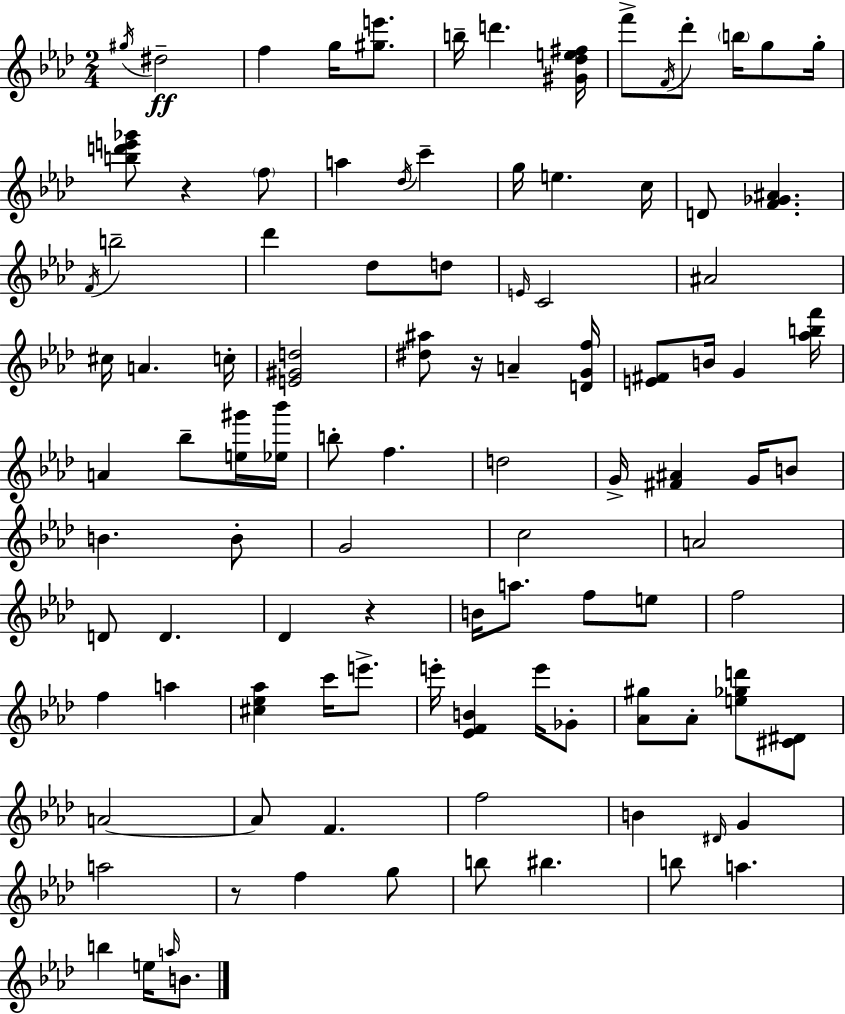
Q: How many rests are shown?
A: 4